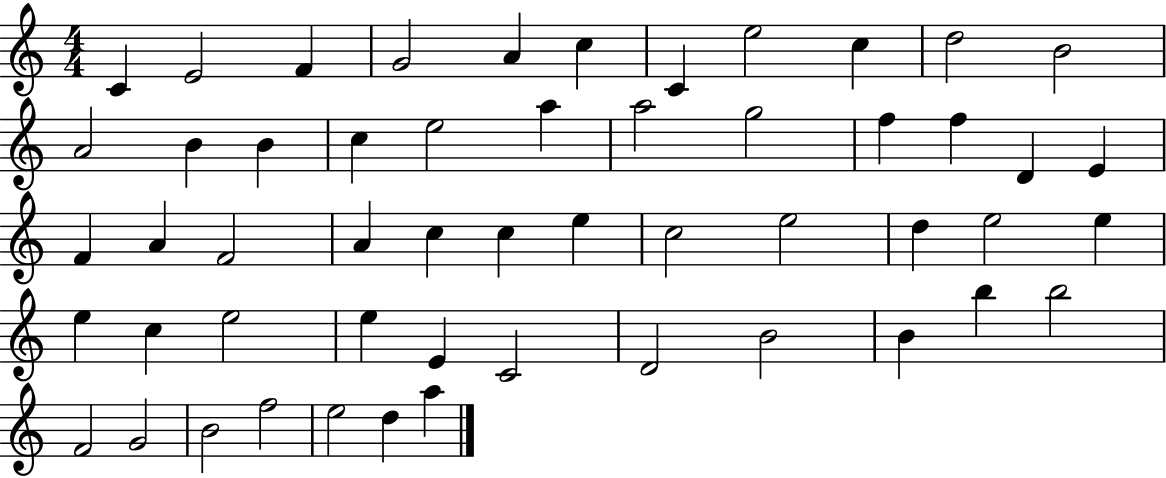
{
  \clef treble
  \numericTimeSignature
  \time 4/4
  \key c \major
  c'4 e'2 f'4 | g'2 a'4 c''4 | c'4 e''2 c''4 | d''2 b'2 | \break a'2 b'4 b'4 | c''4 e''2 a''4 | a''2 g''2 | f''4 f''4 d'4 e'4 | \break f'4 a'4 f'2 | a'4 c''4 c''4 e''4 | c''2 e''2 | d''4 e''2 e''4 | \break e''4 c''4 e''2 | e''4 e'4 c'2 | d'2 b'2 | b'4 b''4 b''2 | \break f'2 g'2 | b'2 f''2 | e''2 d''4 a''4 | \bar "|."
}